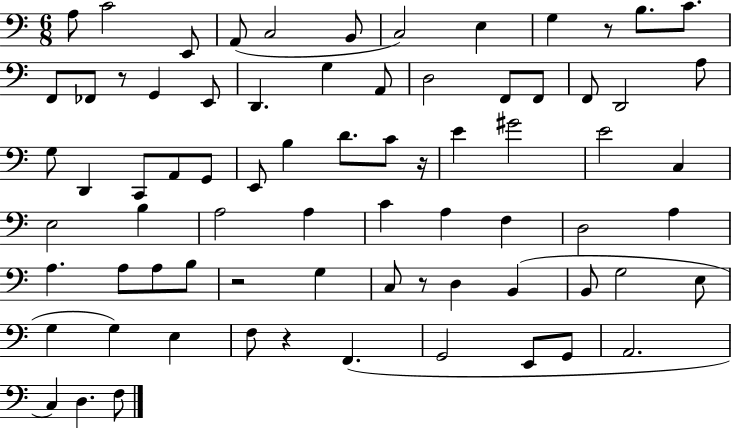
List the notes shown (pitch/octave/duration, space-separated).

A3/e C4/h E2/e A2/e C3/h B2/e C3/h E3/q G3/q R/e B3/e. C4/e. F2/e Fb2/e R/e G2/q E2/e D2/q. G3/q A2/e D3/h F2/e F2/e F2/e D2/h A3/e G3/e D2/q C2/e A2/e G2/e E2/e B3/q D4/e. C4/e R/s E4/q G#4/h E4/h C3/q E3/h B3/q A3/h A3/q C4/q A3/q F3/q D3/h A3/q A3/q. A3/e A3/e B3/e R/h G3/q C3/e R/e D3/q B2/q B2/e G3/h E3/e G3/q G3/q E3/q F3/e R/q F2/q. G2/h E2/e G2/e A2/h. C3/q D3/q. F3/e